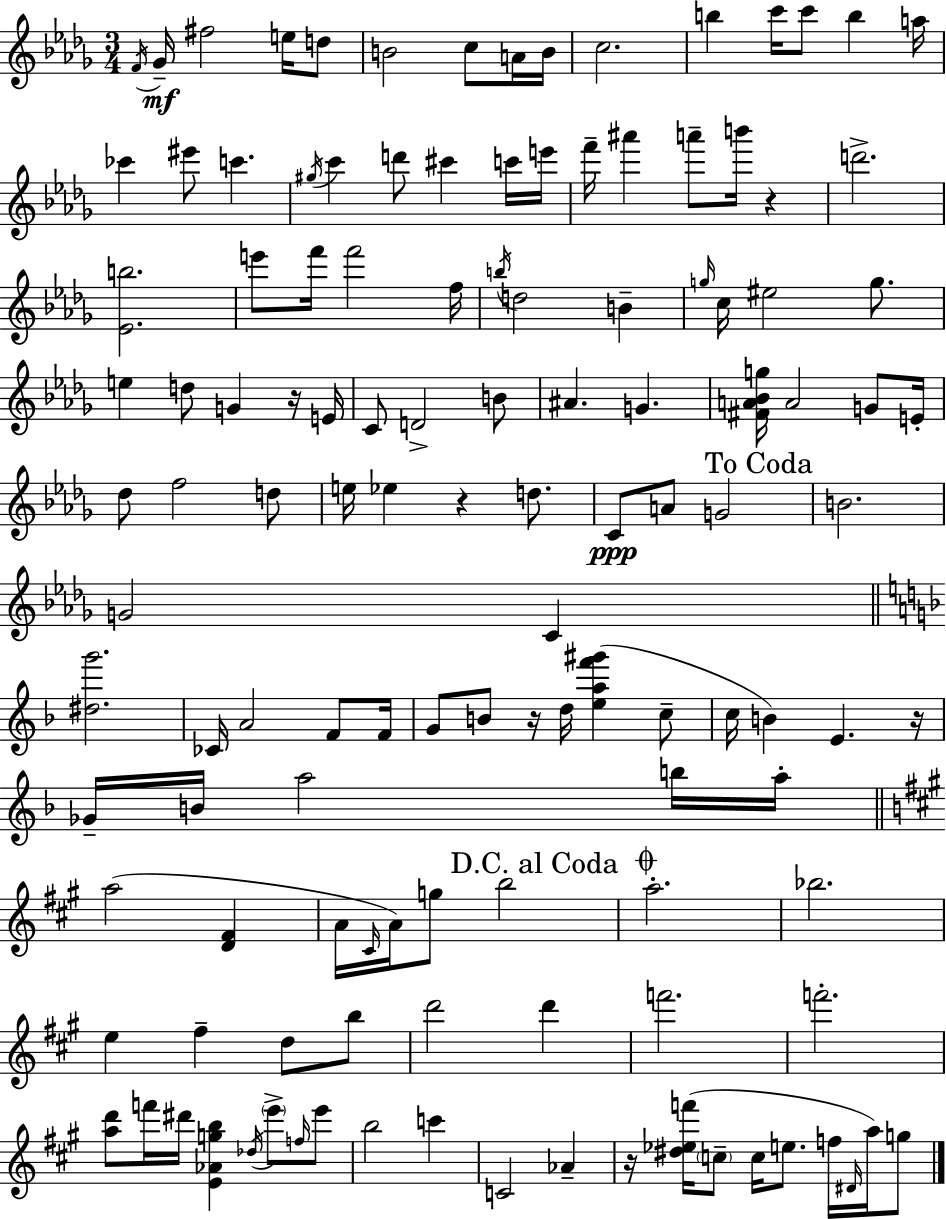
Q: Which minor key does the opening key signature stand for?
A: Bb minor